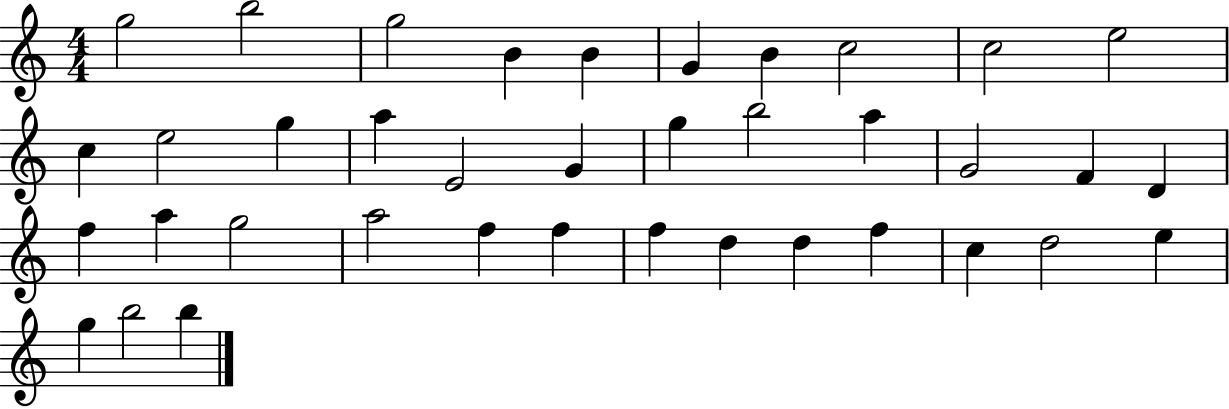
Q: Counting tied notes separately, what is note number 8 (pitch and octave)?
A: C5